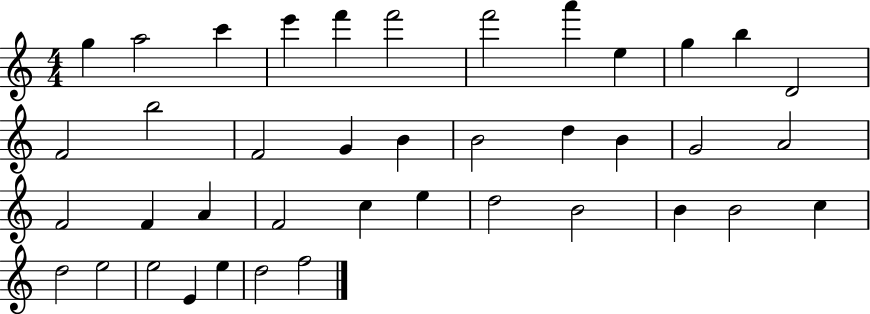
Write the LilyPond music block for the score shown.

{
  \clef treble
  \numericTimeSignature
  \time 4/4
  \key c \major
  g''4 a''2 c'''4 | e'''4 f'''4 f'''2 | f'''2 a'''4 e''4 | g''4 b''4 d'2 | \break f'2 b''2 | f'2 g'4 b'4 | b'2 d''4 b'4 | g'2 a'2 | \break f'2 f'4 a'4 | f'2 c''4 e''4 | d''2 b'2 | b'4 b'2 c''4 | \break d''2 e''2 | e''2 e'4 e''4 | d''2 f''2 | \bar "|."
}